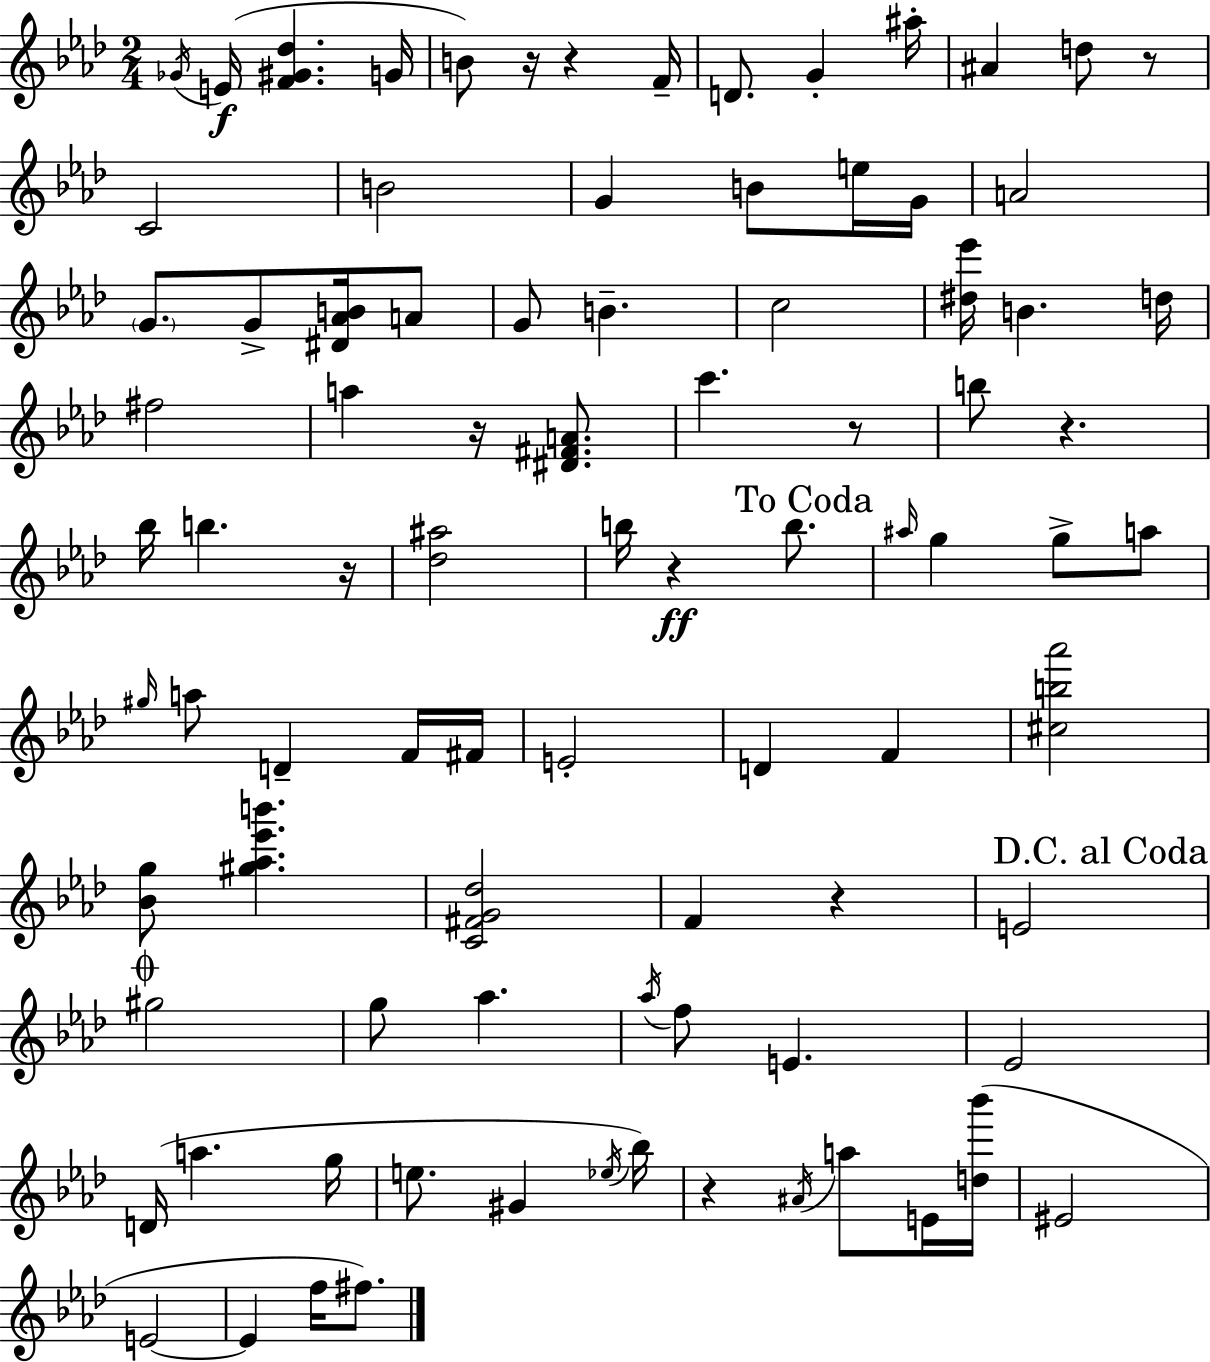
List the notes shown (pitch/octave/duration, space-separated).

{Gb4/s} E4/s [F4,G#4,Db5]/q. G4/s B4/e R/s R/q F4/s D4/e. G4/q A#5/s A#4/q D5/e R/e C4/h B4/h G4/q B4/e E5/s G4/s A4/h G4/e. G4/e [D#4,Ab4,B4]/s A4/e G4/e B4/q. C5/h [D#5,Eb6]/s B4/q. D5/s F#5/h A5/q R/s [D#4,F#4,A4]/e. C6/q. R/e B5/e R/q. Bb5/s B5/q. R/s [Db5,A#5]/h B5/s R/q B5/e. {A#5/s} G5/q G5/e A5/e {G#5/s} A5/e D4/q F4/s F#4/s E4/h D4/q F4/q [C#5,B5,Ab6]/h [Bb4,G5]/e [G#5,Ab5,Eb6,B6]/q. [C4,F#4,G4,Db5]/h F4/q R/q E4/h G#5/h G5/e Ab5/q. {Ab5/s} F5/e E4/q. Eb4/h D4/s A5/q. G5/s E5/e. G#4/q {Eb5/s} Bb5/s R/q {A#4/s} A5/e E4/s [D5,Bb6]/s E#4/h E4/h E4/q F5/s F#5/e.